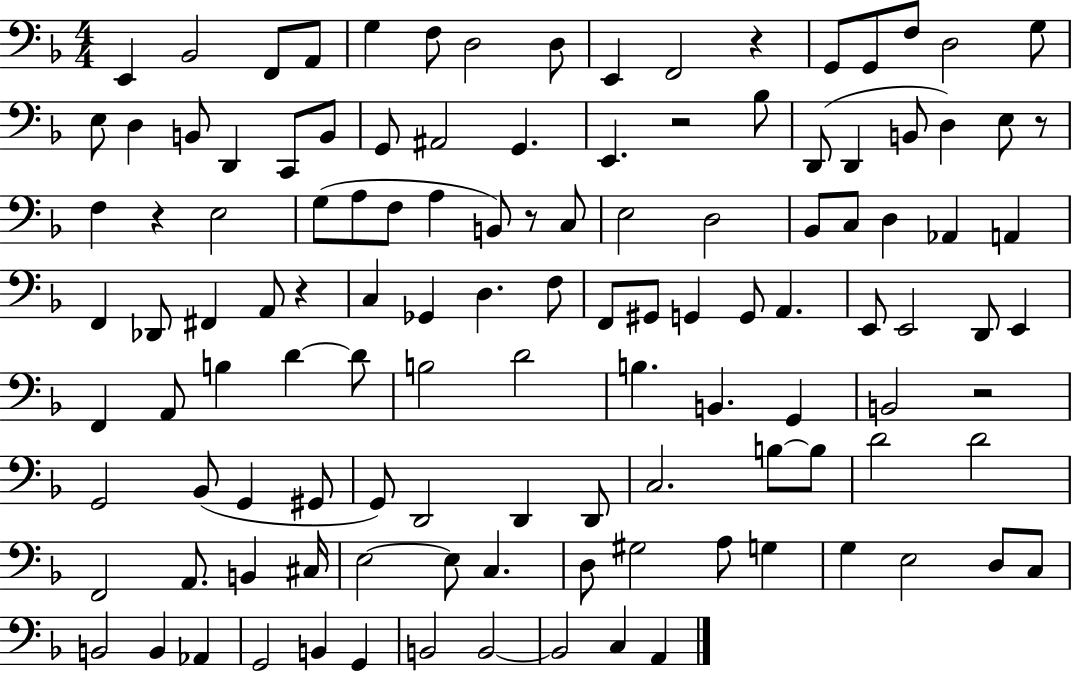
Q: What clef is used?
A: bass